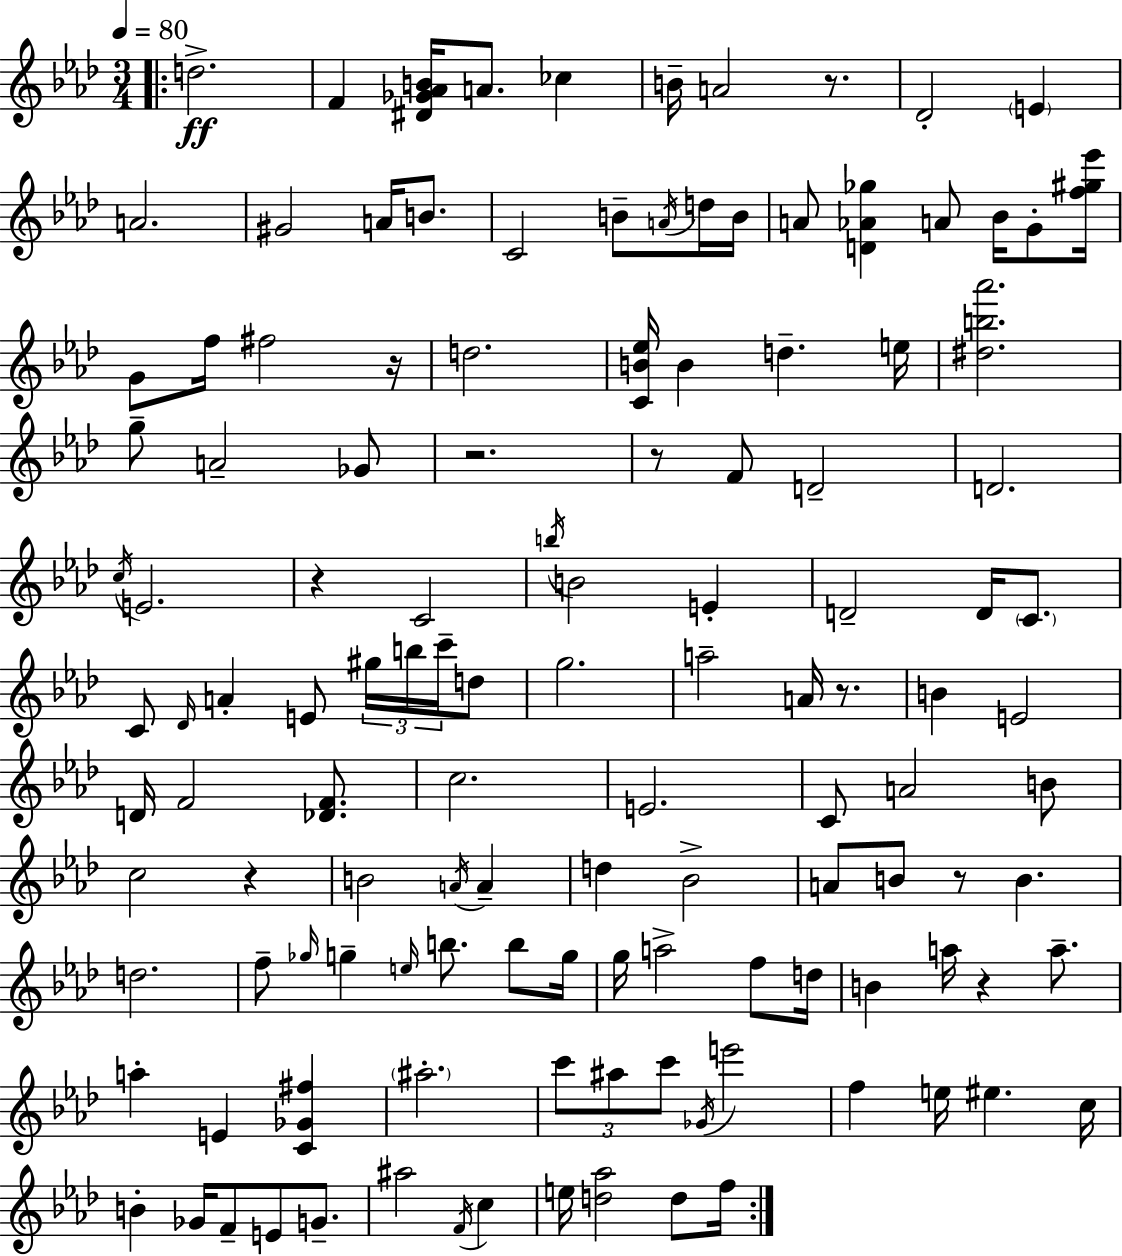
D5/h. F4/q [D#4,Gb4,Ab4,B4]/s A4/e. Cb5/q B4/s A4/h R/e. Db4/h E4/q A4/h. G#4/h A4/s B4/e. C4/h B4/e {A4/s} D5/s B4/s A4/e [D4,Ab4,Gb5]/q A4/e Bb4/s G4/e [F5,G#5,Eb6]/s G4/e F5/s F#5/h R/s D5/h. [C4,B4,Eb5]/s B4/q D5/q. E5/s [D#5,B5,Ab6]/h. G5/e A4/h Gb4/e R/h. R/e F4/e D4/h D4/h. {C5/s} E4/h. R/q C4/h {B5/s} B4/h E4/q D4/h D4/s C4/e. C4/e {Db4/s} A4/q E4/e 3(G#5/s B5/s C6/s) D5/e G5/h. A5/h A4/s R/e. B4/q E4/h D4/s F4/h [Db4,F4]/e. C5/h. E4/h. C4/e A4/h B4/e C5/h R/q B4/h {A4/s} A4/q D5/q Bb4/h A4/e B4/e R/e B4/q. D5/h. F5/e {Gb5/s} G5/q {E5/s} B5/e. B5/e G5/s G5/s A5/h F5/e D5/s B4/q A5/s R/q A5/e. A5/q E4/q [C4,Gb4,F#5]/q A#5/h. 3(C6/e A#5/e C6/e) {Gb4/s} E6/h F5/q E5/s E#5/q. C5/s B4/q Gb4/s F4/e E4/e G4/e. A#5/h {F4/s} C5/q E5/s [D5,Ab5]/h D5/e F5/s